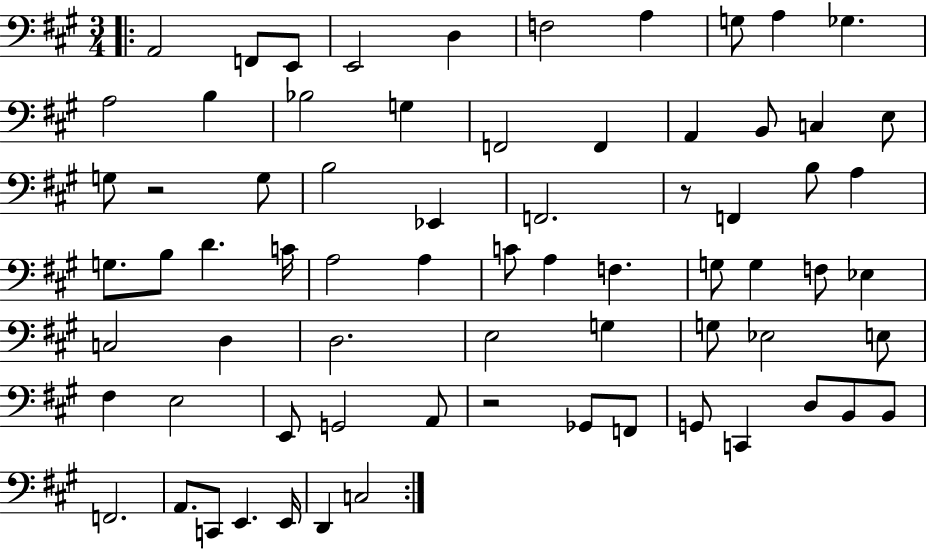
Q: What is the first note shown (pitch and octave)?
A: A2